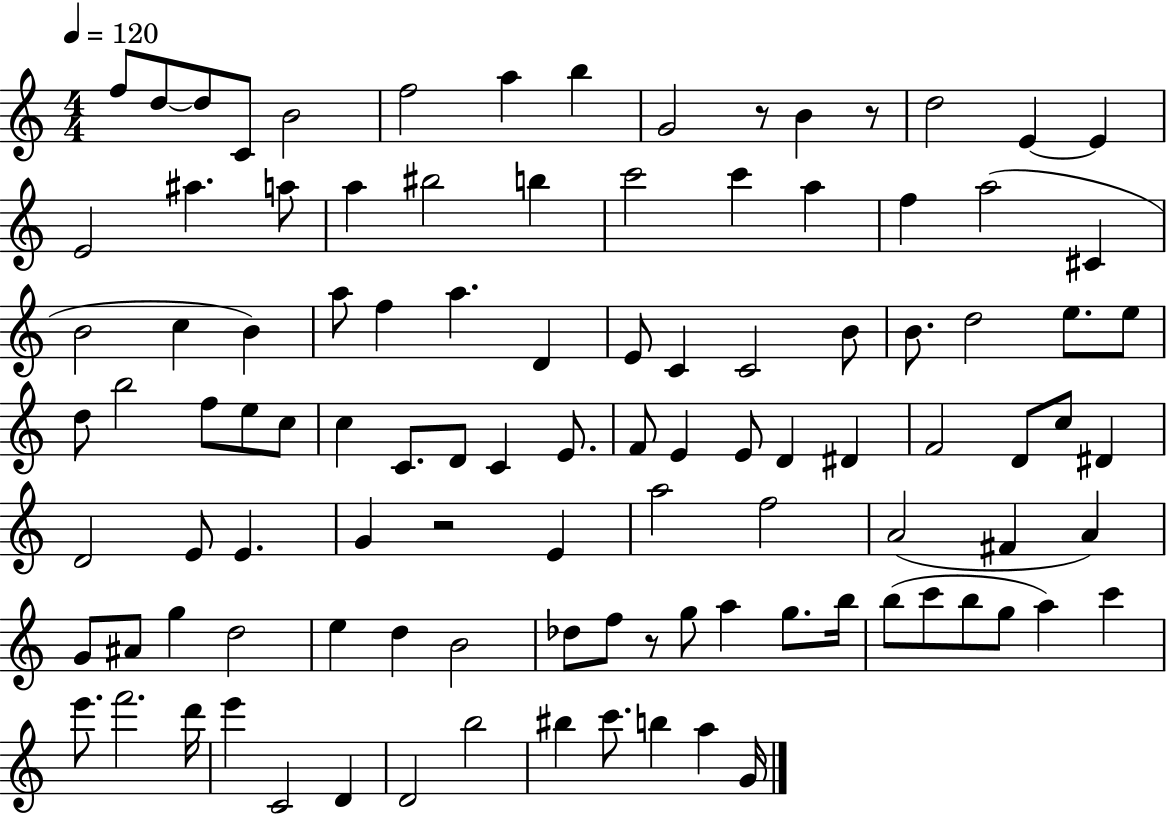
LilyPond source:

{
  \clef treble
  \numericTimeSignature
  \time 4/4
  \key c \major
  \tempo 4 = 120
  f''8 d''8~ d''8 c'8 b'2 | f''2 a''4 b''4 | g'2 r8 b'4 r8 | d''2 e'4~ e'4 | \break e'2 ais''4. a''8 | a''4 bis''2 b''4 | c'''2 c'''4 a''4 | f''4 a''2( cis'4 | \break b'2 c''4 b'4) | a''8 f''4 a''4. d'4 | e'8 c'4 c'2 b'8 | b'8. d''2 e''8. e''8 | \break d''8 b''2 f''8 e''8 c''8 | c''4 c'8. d'8 c'4 e'8. | f'8 e'4 e'8 d'4 dis'4 | f'2 d'8 c''8 dis'4 | \break d'2 e'8 e'4. | g'4 r2 e'4 | a''2 f''2 | a'2( fis'4 a'4) | \break g'8 ais'8 g''4 d''2 | e''4 d''4 b'2 | des''8 f''8 r8 g''8 a''4 g''8. b''16 | b''8( c'''8 b''8 g''8 a''4) c'''4 | \break e'''8. f'''2. d'''16 | e'''4 c'2 d'4 | d'2 b''2 | bis''4 c'''8. b''4 a''4 g'16 | \break \bar "|."
}